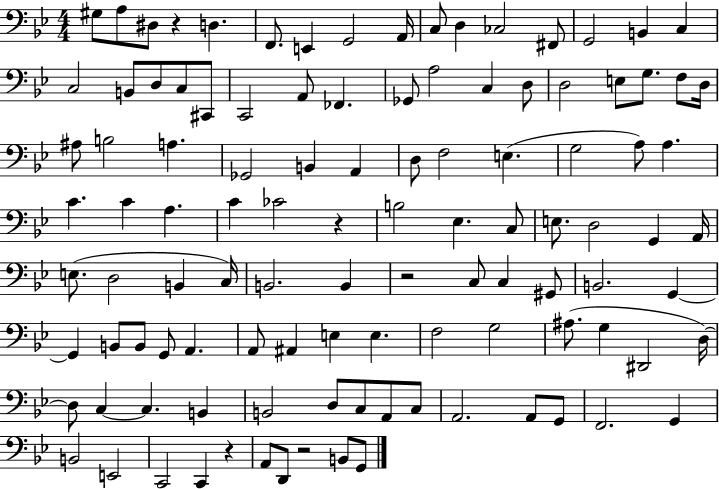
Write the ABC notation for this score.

X:1
T:
M:4/4
L:1/8
K:Bb clef=bass
^G, A, ^D, z2 =D,3 | F,,3/2 =E,,2 G,,4 A,,/2 | C, D,2 _C,4 ^F,, | G,,4 =B,,2 C,2 |
C,4 =B,, D, C, ^C,, | C,,4 A,, _F,,3 | _G,, A,4 C,2 D, | D,4 =E, G,3/2 F, D,/2 |
^A, =B,4 =A,3 | _G,,4 =B,,2 A,,2 | D, F,4 (=E,3 | G,4 A,) A,3 |
C3 C2 A,3 | C2 _C4 z2 | =B,4 E,3 C, | =E,3/2 D,4 G,,2 A,,/2 |
(=E,3/2 D,4 =B,,2 C,/2) | =B,,6 =B,,2 | z4 C, C,2 ^G,, | =B,,6 G,,2- |
G,,2 =B,, =B,, G,, A,,3 | A,, ^A,,2 =E,2 =E,3 | F,4 G,4 | (^A,3/2 G,2 ^D,,4 =D,/2-) |
D, C,2- C,3 =B,,2 | =B,,4 D, C, A,, C, | A,,6 A,, G,, | F,,6 G,,2 |
=B,,4 =E,,4 | C,,4 C,,2 z2 | A,, D,, z4 =B,, G,, |]